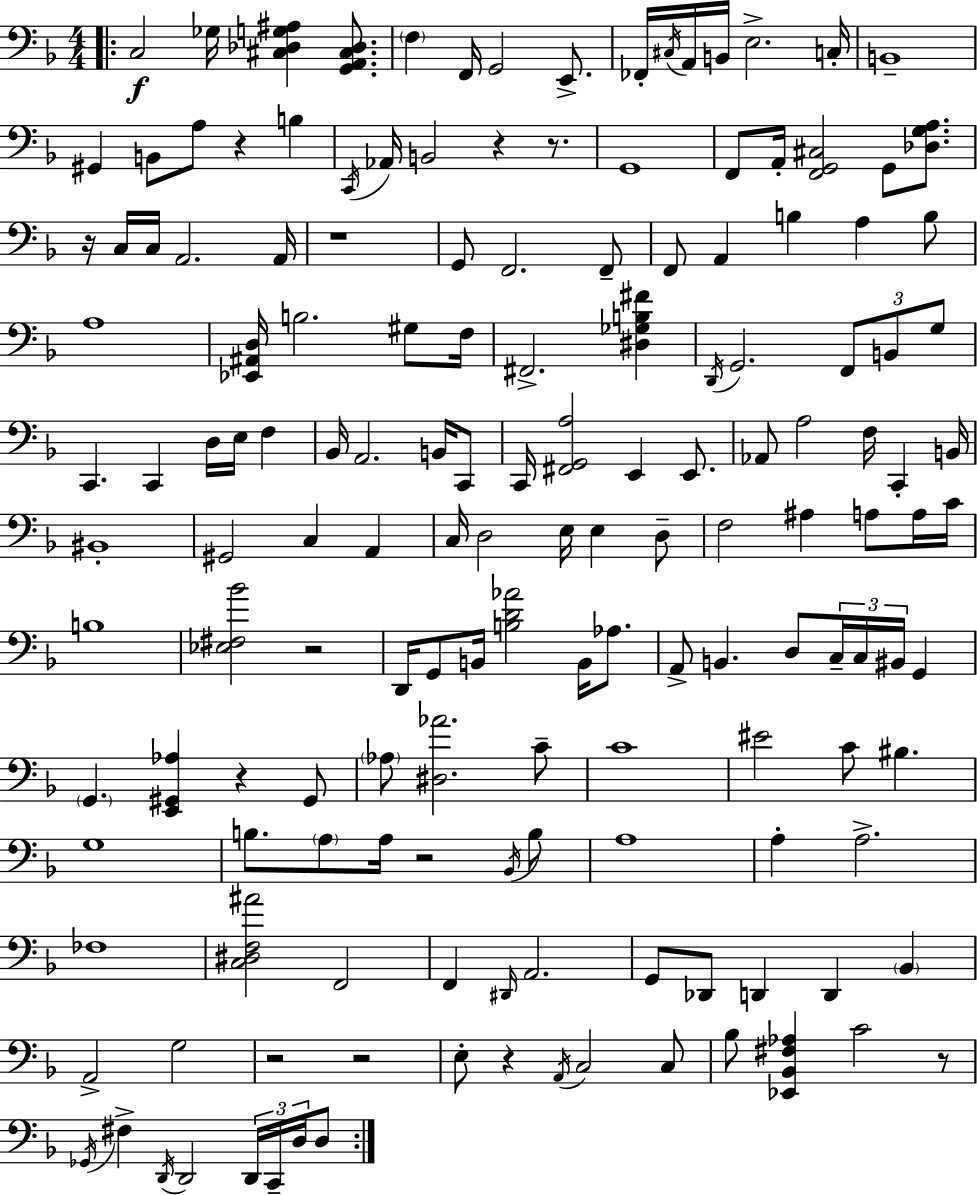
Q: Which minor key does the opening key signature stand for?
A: D minor